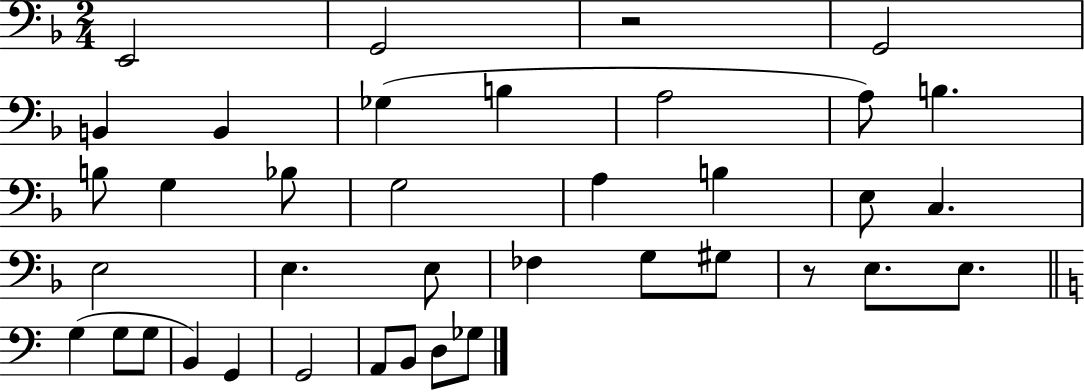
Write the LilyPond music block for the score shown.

{
  \clef bass
  \numericTimeSignature
  \time 2/4
  \key f \major
  e,2 | g,2 | r2 | g,2 | \break b,4 b,4 | ges4( b4 | a2 | a8) b4. | \break b8 g4 bes8 | g2 | a4 b4 | e8 c4. | \break e2 | e4. e8 | fes4 g8 gis8 | r8 e8. e8. | \break \bar "||" \break \key c \major g4( g8 g8 | b,4) g,4 | g,2 | a,8 b,8 d8 ges8 | \break \bar "|."
}